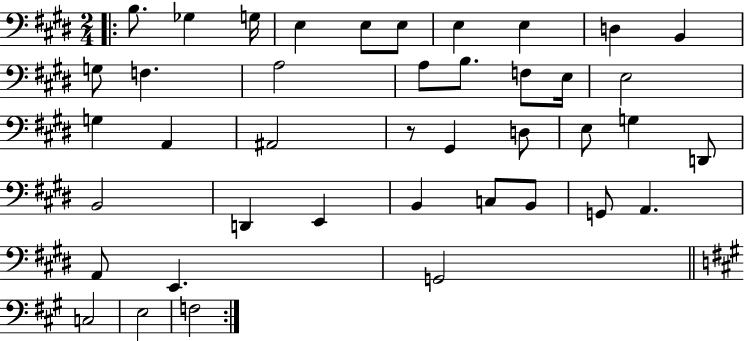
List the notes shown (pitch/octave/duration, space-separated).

B3/e. Gb3/q G3/s E3/q E3/e E3/e E3/q E3/q D3/q B2/q G3/e F3/q. A3/h A3/e B3/e. F3/e E3/s E3/h G3/q A2/q A#2/h R/e G#2/q D3/e E3/e G3/q D2/e B2/h D2/q E2/q B2/q C3/e B2/e G2/e A2/q. A2/e E2/q. G2/h C3/h E3/h F3/h